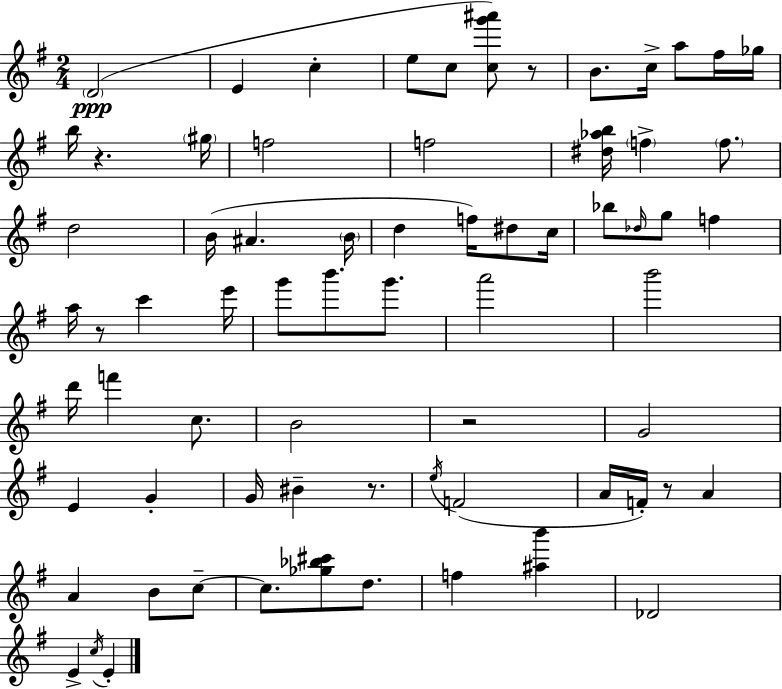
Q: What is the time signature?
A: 2/4